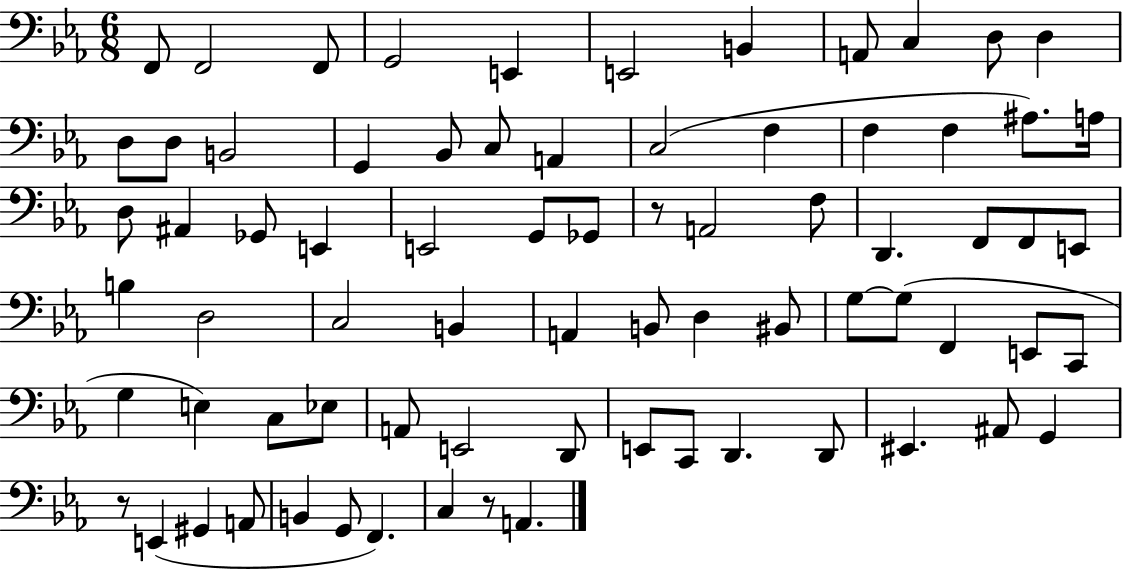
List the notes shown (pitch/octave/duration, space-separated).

F2/e F2/h F2/e G2/h E2/q E2/h B2/q A2/e C3/q D3/e D3/q D3/e D3/e B2/h G2/q Bb2/e C3/e A2/q C3/h F3/q F3/q F3/q A#3/e. A3/s D3/e A#2/q Gb2/e E2/q E2/h G2/e Gb2/e R/e A2/h F3/e D2/q. F2/e F2/e E2/e B3/q D3/h C3/h B2/q A2/q B2/e D3/q B#2/e G3/e G3/e F2/q E2/e C2/e G3/q E3/q C3/e Eb3/e A2/e E2/h D2/e E2/e C2/e D2/q. D2/e E#2/q. A#2/e G2/q R/e E2/q G#2/q A2/e B2/q G2/e F2/q. C3/q R/e A2/q.